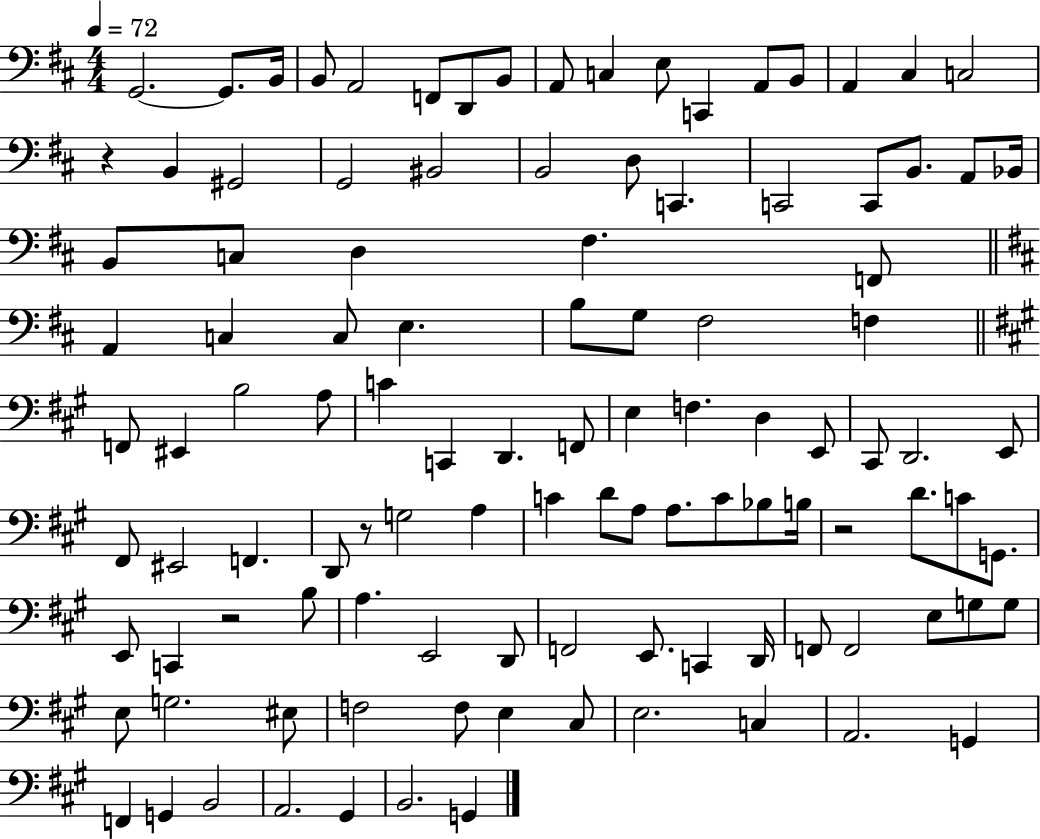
{
  \clef bass
  \numericTimeSignature
  \time 4/4
  \key d \major
  \tempo 4 = 72
  g,2.~ g,8. b,16 | b,8 a,2 f,8 d,8 b,8 | a,8 c4 e8 c,4 a,8 b,8 | a,4 cis4 c2 | \break r4 b,4 gis,2 | g,2 bis,2 | b,2 d8 c,4. | c,2 c,8 b,8. a,8 bes,16 | \break b,8 c8 d4 fis4. f,8 | \bar "||" \break \key d \major a,4 c4 c8 e4. | b8 g8 fis2 f4 | \bar "||" \break \key a \major f,8 eis,4 b2 a8 | c'4 c,4 d,4. f,8 | e4 f4. d4 e,8 | cis,8 d,2. e,8 | \break fis,8 eis,2 f,4. | d,8 r8 g2 a4 | c'4 d'8 a8 a8. c'8 bes8 b16 | r2 d'8. c'8 g,8. | \break e,8 c,4 r2 b8 | a4. e,2 d,8 | f,2 e,8. c,4 d,16 | f,8 f,2 e8 g8 g8 | \break e8 g2. eis8 | f2 f8 e4 cis8 | e2. c4 | a,2. g,4 | \break f,4 g,4 b,2 | a,2. gis,4 | b,2. g,4 | \bar "|."
}